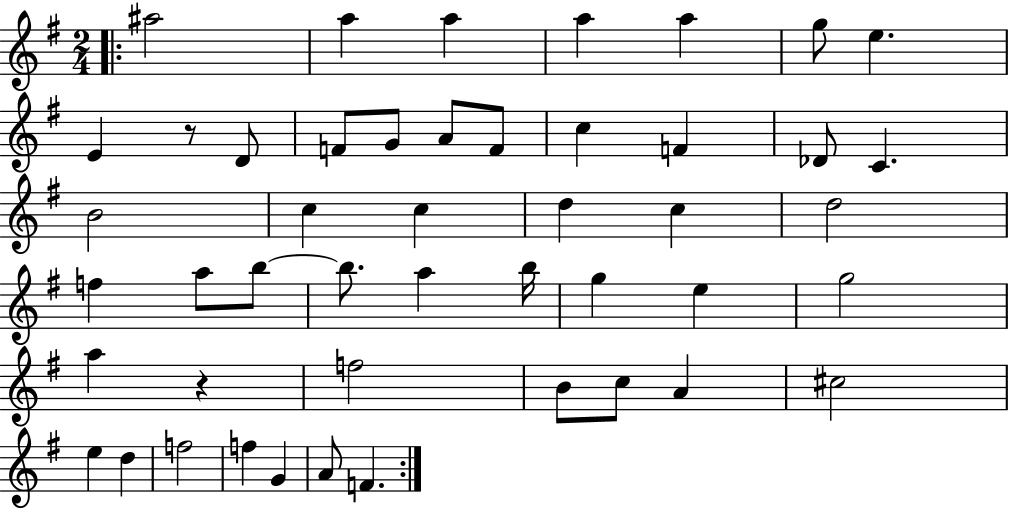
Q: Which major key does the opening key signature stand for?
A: G major